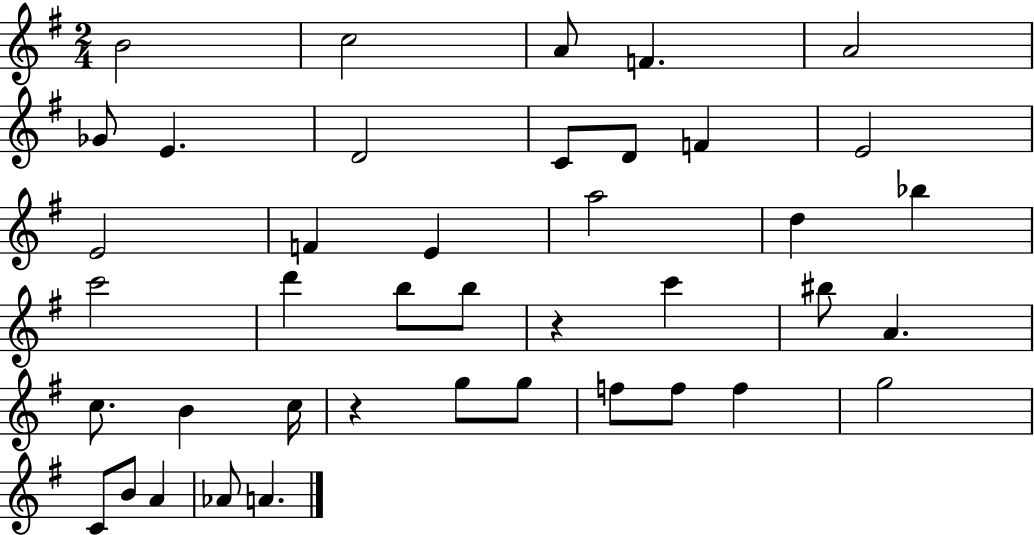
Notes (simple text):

B4/h C5/h A4/e F4/q. A4/h Gb4/e E4/q. D4/h C4/e D4/e F4/q E4/h E4/h F4/q E4/q A5/h D5/q Bb5/q C6/h D6/q B5/e B5/e R/q C6/q B#5/e A4/q. C5/e. B4/q C5/s R/q G5/e G5/e F5/e F5/e F5/q G5/h C4/e B4/e A4/q Ab4/e A4/q.